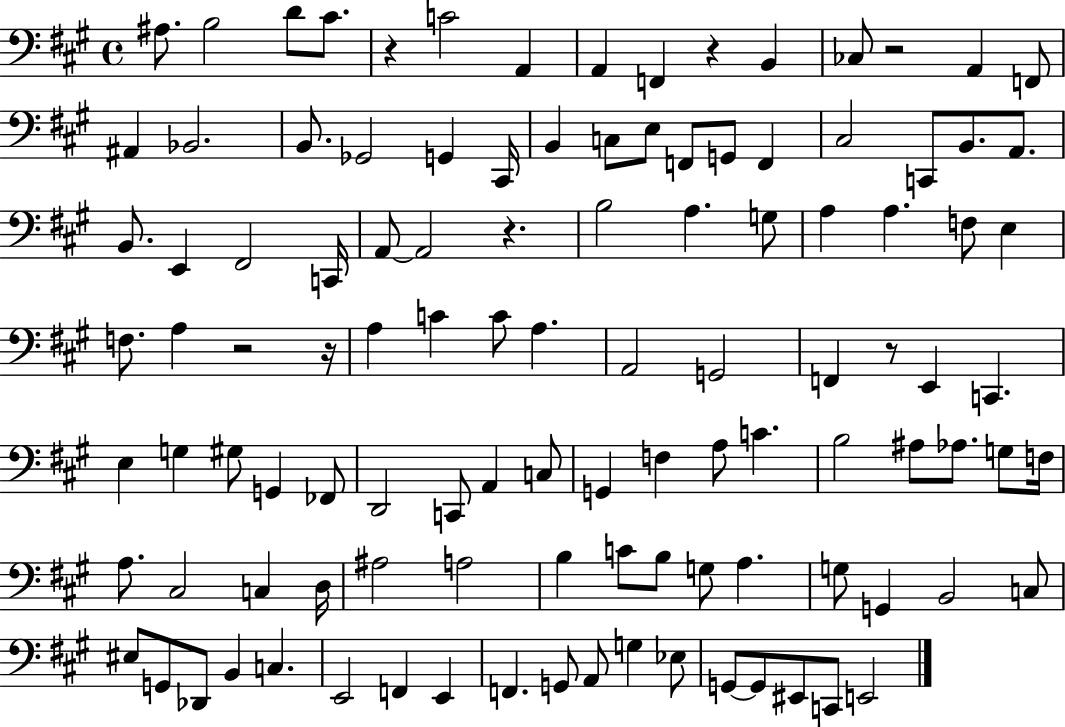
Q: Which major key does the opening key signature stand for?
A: A major